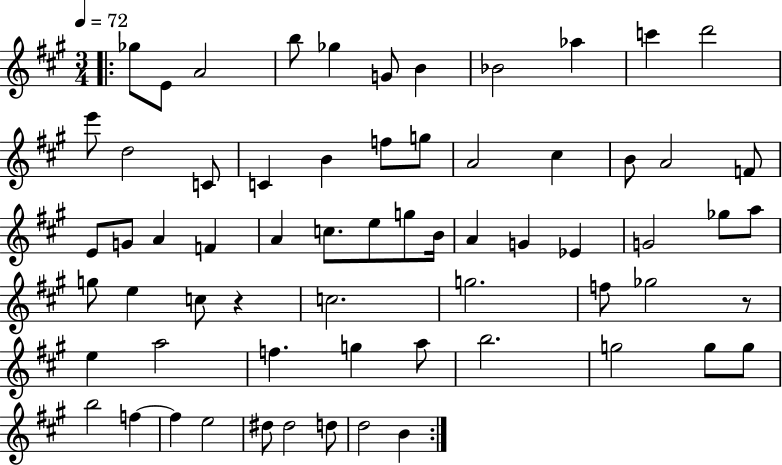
X:1
T:
M:3/4
L:1/8
Q:1/4=72
K:A
|: _g E A4 | b _g2 =G B2 | _B4 _a2 | =c'2 d'4 |
e' d4 =C | =C2 B2 =f =g | A4 c2 | B A4 =F |
E =G A2 =F2 | A2 =c3/2 e =g B/2 | A2 =G2 _E2 | =G4 _g a |
=g e2 =c z2 | =c6 | =g6 | =f _g4 z |
e2 a4 | =f3 =g2 a | b6 | =g4 =g =g |
b4 =f2- | =f2 e4 | ^d ^d4 =d | d4 B2 :|